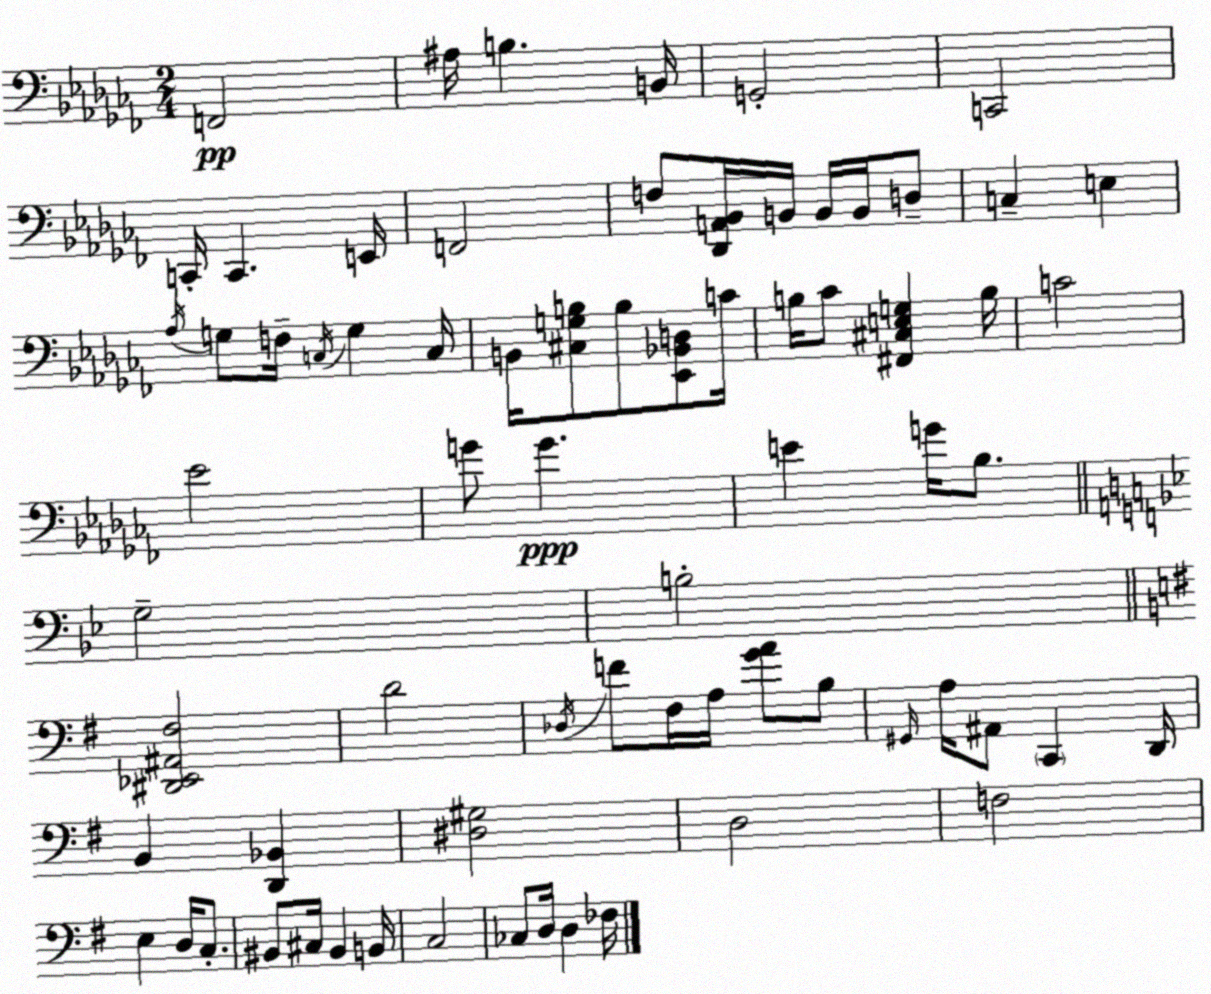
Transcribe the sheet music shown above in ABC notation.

X:1
T:
M:2/4
L:1/8
K:Abm clef=bass
!pp!=F,,4 | ^A,/2 =B,3 =B,,/2 | .=G,,4 | =C,,4 |
.=C,,/2 =C,,3 =E,,/2 | =F,,4 | =F, [D,,=A,,B,,]/2 =B,,/2 =B,,/2 =B,,/2 !tenuto!=D, | !tenuto!=C,2 =E,2 |
{/A,/2} =G, !tenuto!=F,/2 {/=C,/2} =G,2 =C,/2 | =B,,/2 [^C,=G,=B,] =B, [E,,_B,,=D,] =C/2 | =B,/2 C [^F,,^C,=E,=G,]2 =B,/2 | =C4 |
E4 | =G !ppp!=G3 | =E2 =G/2 B,3/2 ||
K:Gm clef=bass
!tenuto!G,4 | .=B,4 ||
K:G clef=bass
[^D,,_E,,^A,,F,]4 | D4 | {/_D,/2} =F ^F,/2 A,/2 [GA] B, | {^G,,/2} A,/2 ^A,, C,,2 D,,/2 |
B,,2 [D,,_B,,]2 | [^D,^G,]4 | D,4 | =F,4 |
E,2 D,/2 .C,3/2 | ^B,, ^C,/2 ^B,,2 =B,,/2 | C,4 | _C, D,/2 D,2 _F,/2 |]